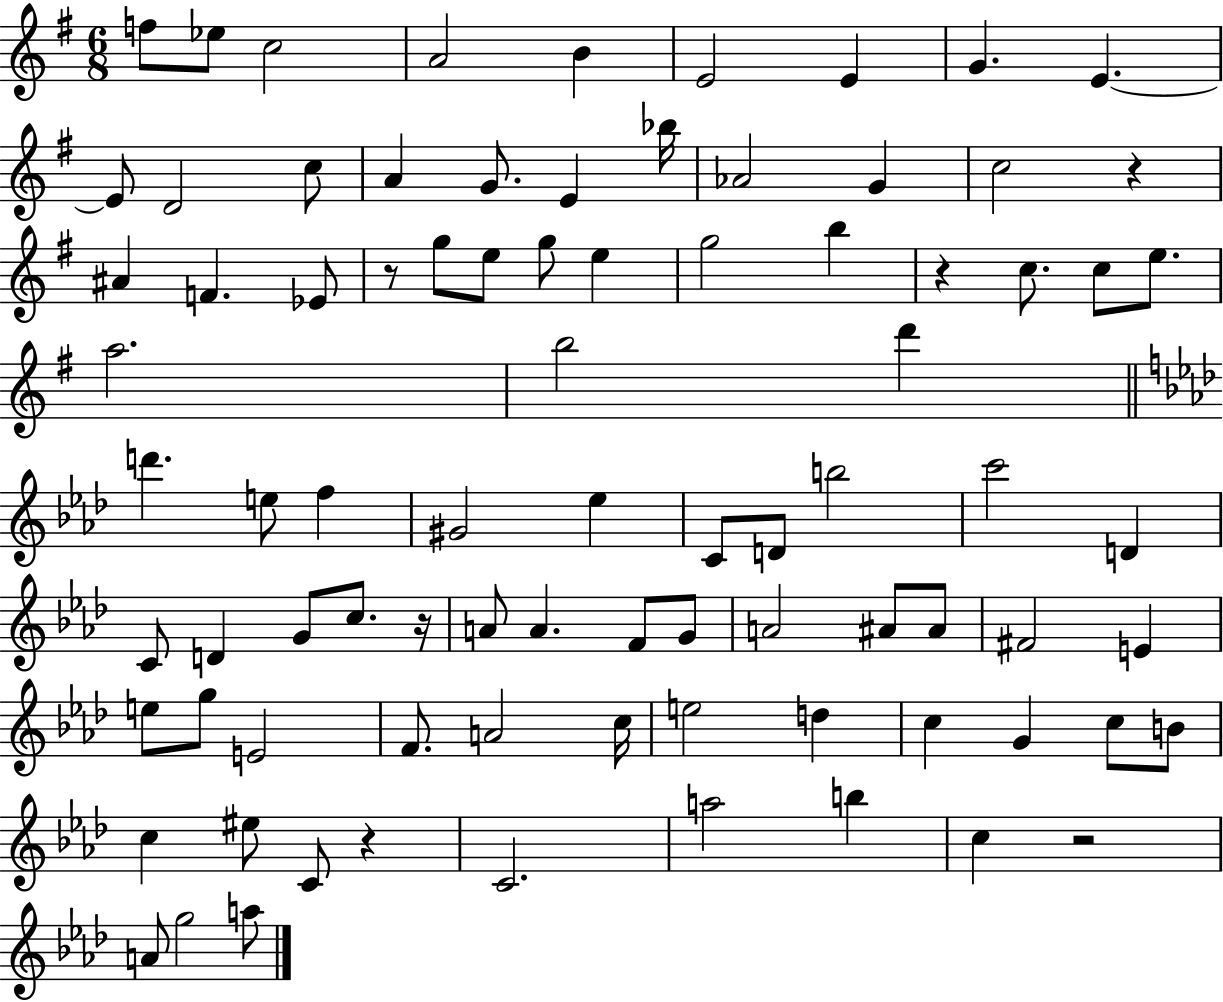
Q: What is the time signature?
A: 6/8